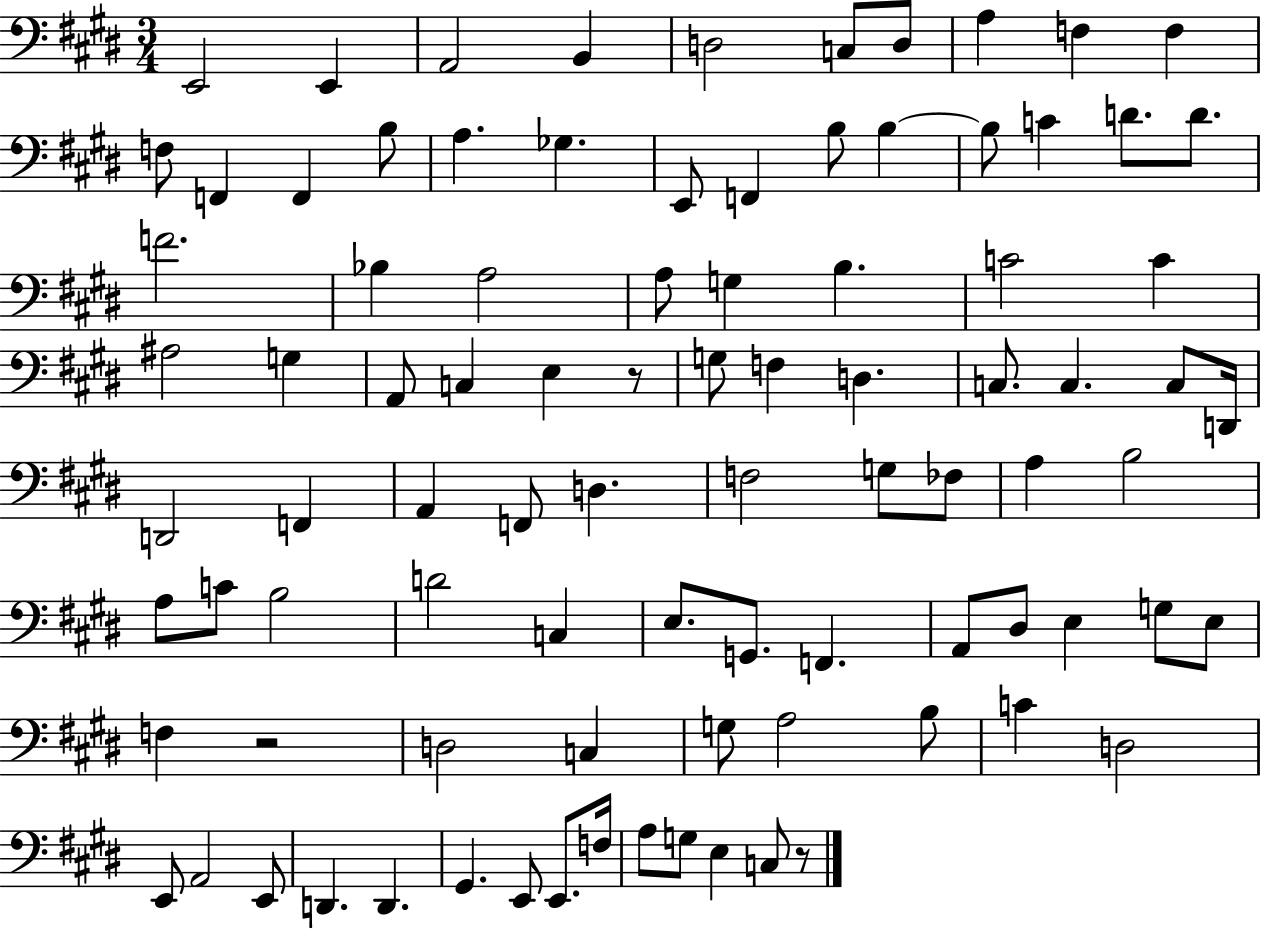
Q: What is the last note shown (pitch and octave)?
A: C3